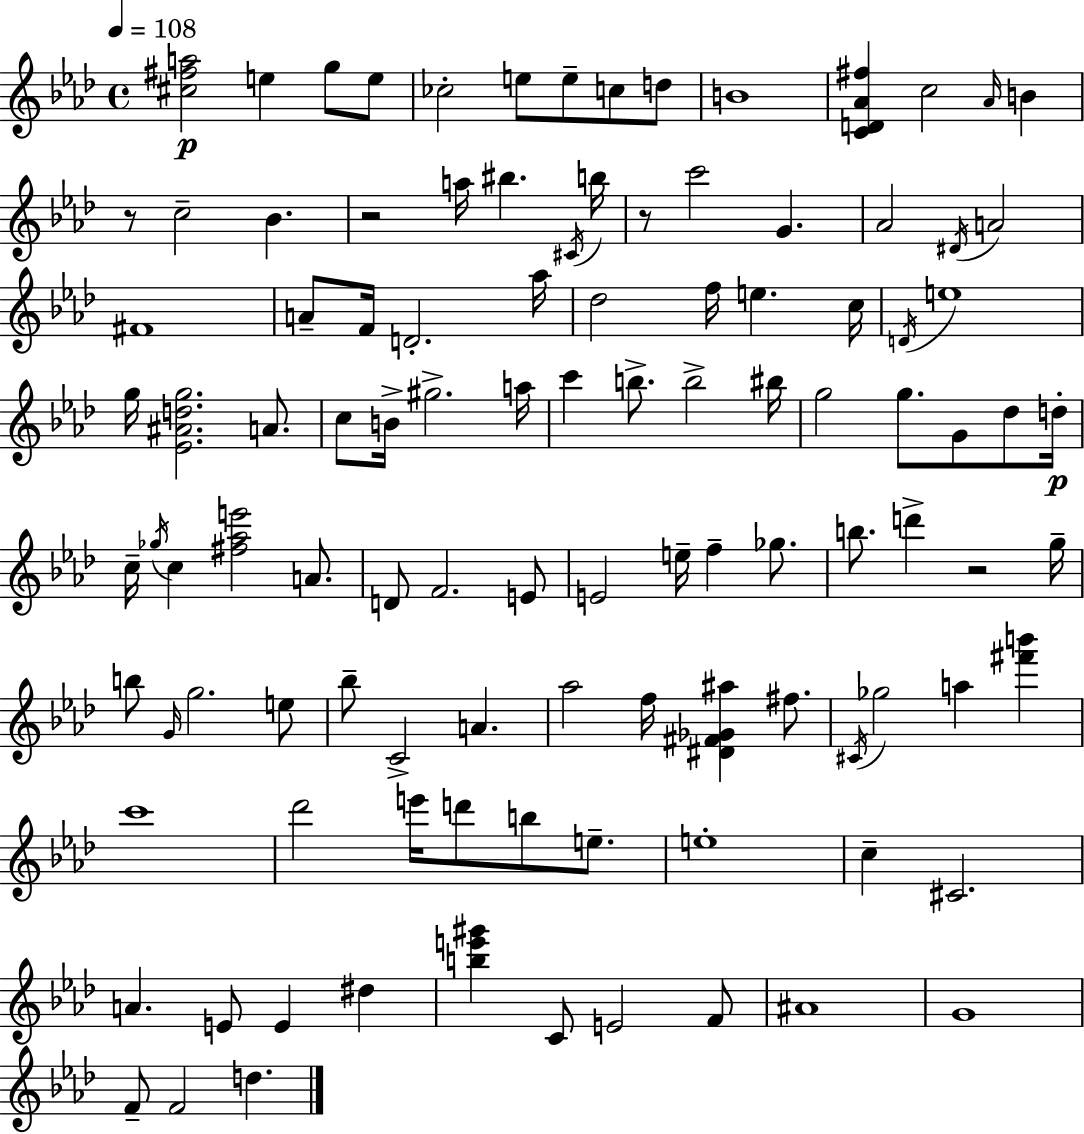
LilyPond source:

{
  \clef treble
  \time 4/4
  \defaultTimeSignature
  \key f \minor
  \tempo 4 = 108
  <cis'' fis'' a''>2\p e''4 g''8 e''8 | ces''2-. e''8 e''8-- c''8 d''8 | b'1 | <c' d' aes' fis''>4 c''2 \grace { aes'16 } b'4 | \break r8 c''2-- bes'4. | r2 a''16 bis''4. \acciaccatura { cis'16 } b''16 | r8 c'''2 g'4. | aes'2 \acciaccatura { dis'16 } a'2 | \break fis'1 | a'8-- f'16 d'2.-. aes''16 | des''2 f''16 e''4. c''16 | \acciaccatura { d'16 } e''1 | \break g''16 <ees' ais' d'' g''>2. a'8. | c''8 b'16-> gis''2.-> a''16 | c'''4 b''8.-> b''2-> bis''16 | g''2 g''8. g'8 des''8 d''16-.\p | \break c''16-- \acciaccatura { ges''16 } c''4 <fis'' aes'' e'''>2 a'8. | d'8 f'2. e'8 | e'2 e''16-- f''4-- ges''8. | b''8. d'''4-> r2 g''16-- | \break b''8 \grace { g'16 } g''2. e''8 | bes''8-- c'2-> a'4. | aes''2 f''16 <dis' fis' ges' ais''>4 fis''8. | \acciaccatura { cis'16 } ges''2 a''4 <fis''' b'''>4 | \break c'''1 | des'''2 e'''16 d'''8 b''8 e''8.-- | e''1-. | c''4-- cis'2. | \break a'4. e'8 e'4 dis''4 | <b'' e''' gis'''>4 c'8 e'2 f'8 | ais'1 | g'1 | \break f'8-- f'2 d''4. | \bar "|."
}